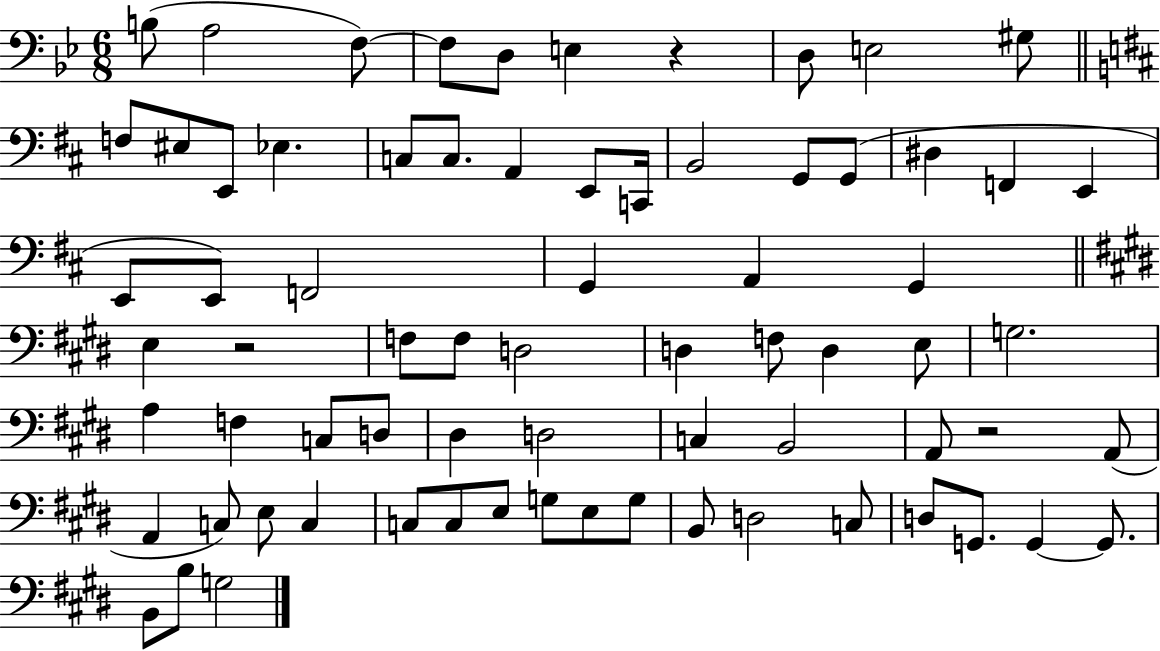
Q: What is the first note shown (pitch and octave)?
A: B3